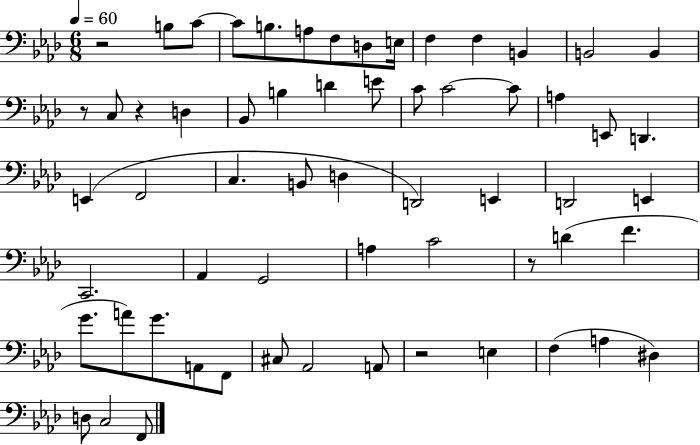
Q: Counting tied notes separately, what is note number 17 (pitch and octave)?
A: B3